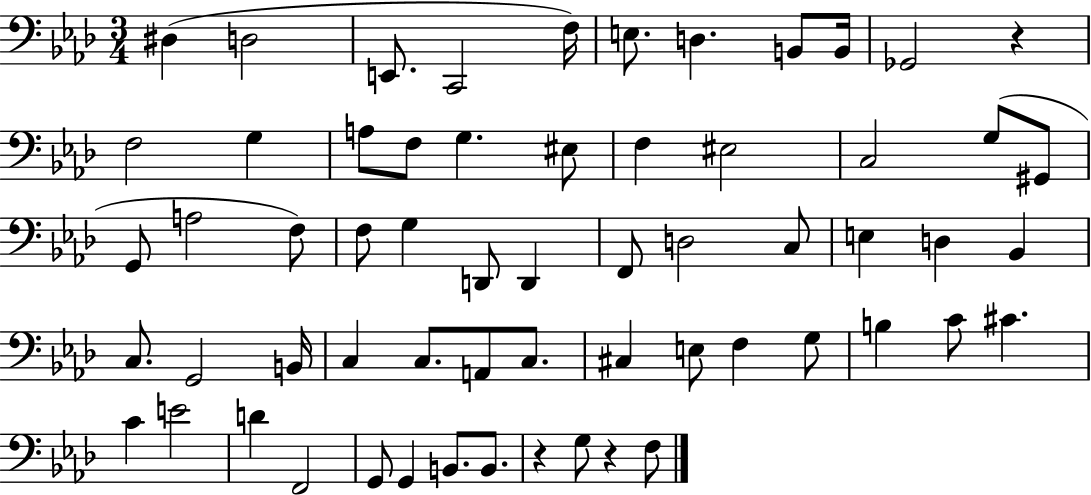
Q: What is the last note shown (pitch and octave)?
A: F3